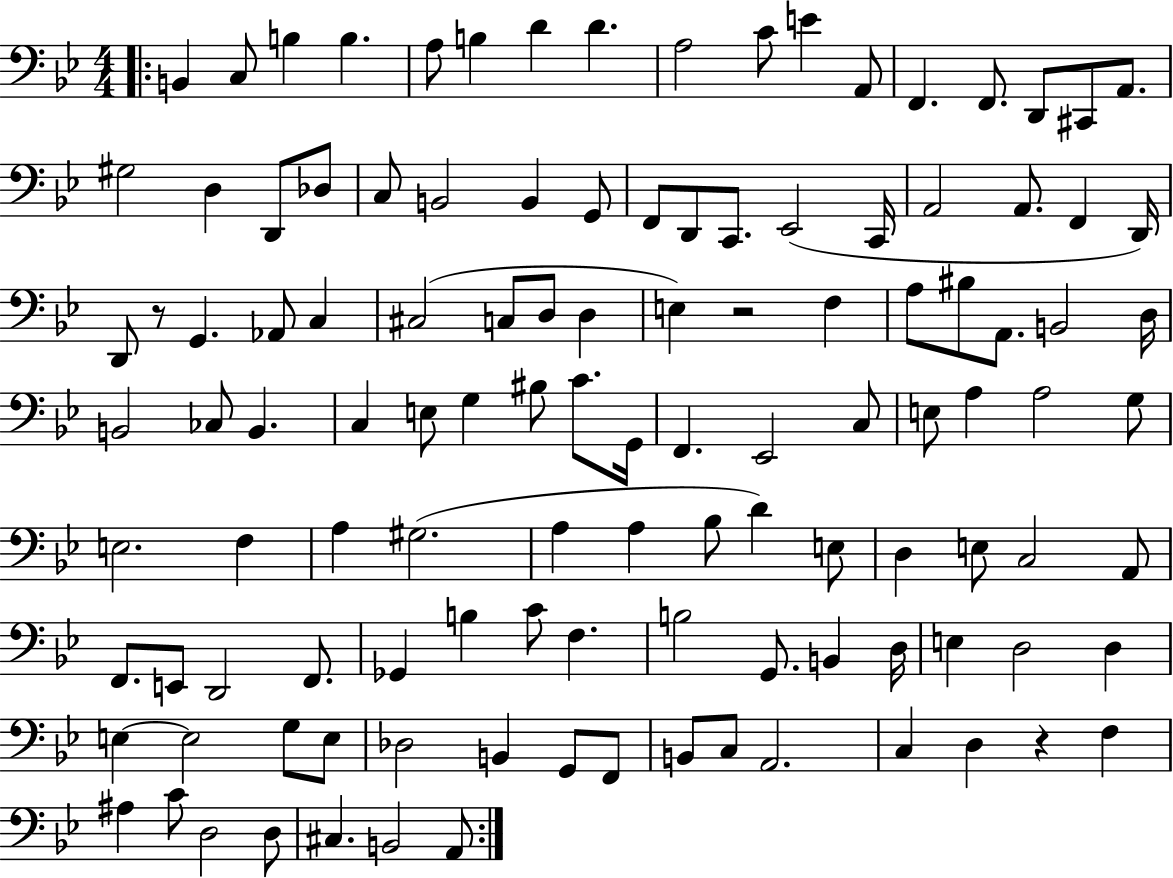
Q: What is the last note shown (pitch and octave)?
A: A2